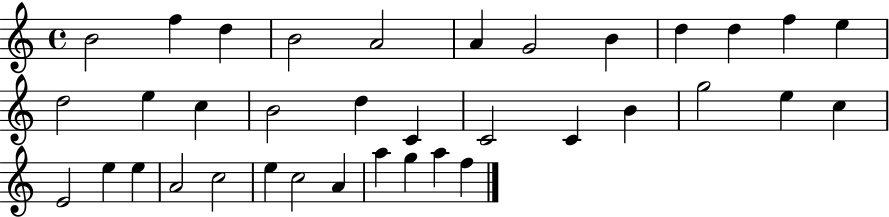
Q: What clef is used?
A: treble